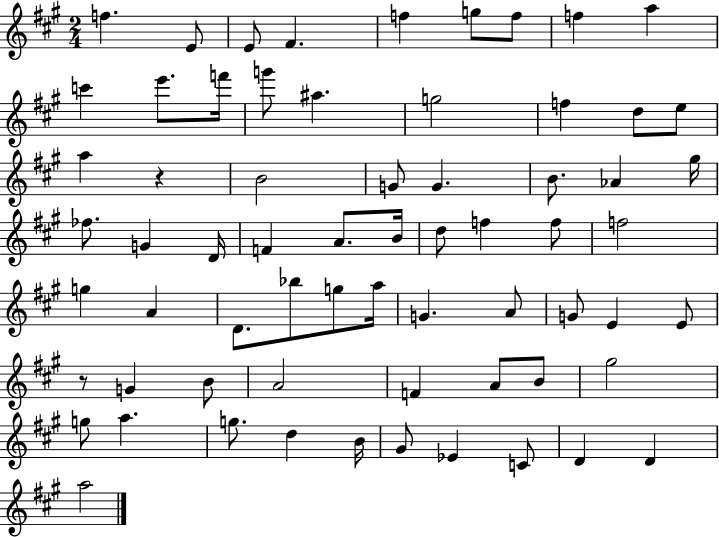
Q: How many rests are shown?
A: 2